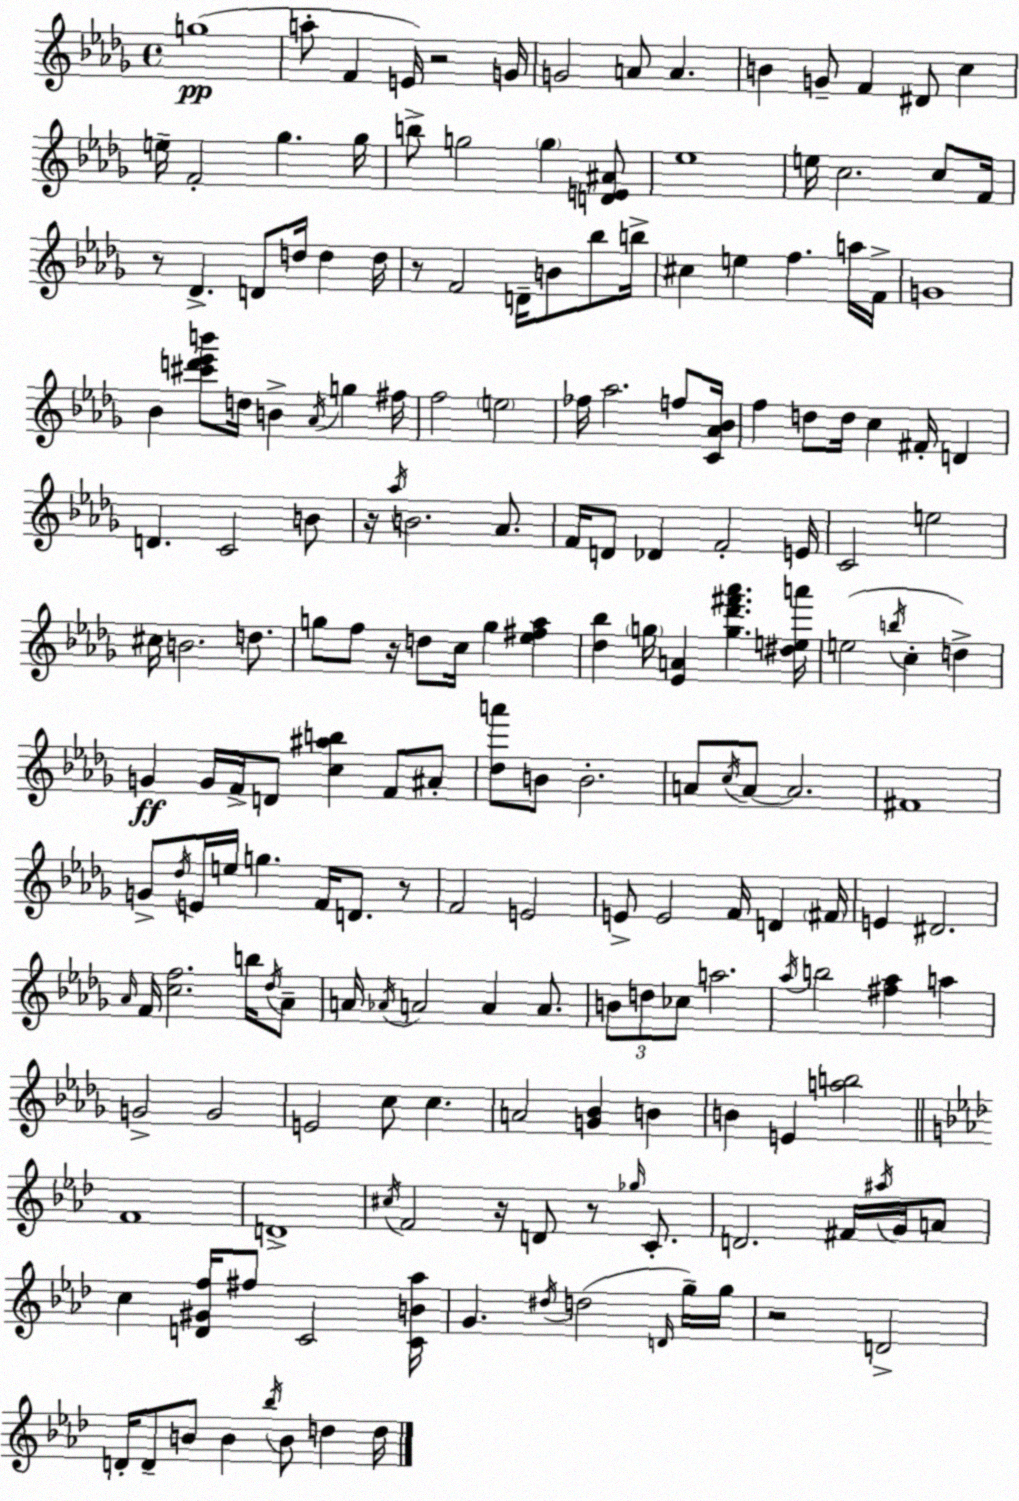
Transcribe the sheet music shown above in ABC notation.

X:1
T:
M:C
L:1/8
K:Bbm
(!pp!=g8 | .=a F2 =E/2) z4 =G/2 | =G4 =A =A3 | =B2 !tenuto!=G F2 ^D c2 |
!tenuto!=e/2 .F4 g3 g/2 | !accent!=b =g4 =g2 [=D=E^A] | e8 | =e/2 c6 c F/2 |
z !accent!D3 =D =d/2 =d2 =d/2 | z F4 !tenuto!=D/2 =B _b !accent!=b/2 | ^c2 =e2 f3 =a/2 !accent!F/2 | =G8 |
B2 [^c'=d'e'=b'] =d/2 !accent!=B2 {/A/2} =g2 ^f/2 | f4 =e4 | _f/2 a6 =f [CAB]/2 | f2 =d =d/2 c2 .^F/2 =D2 |
=D3 C4 =B | z/2 {/a/2} =B6 A3/2 | F/2 =D _D2 .F4 =E/2 | C4 =e4 |
^c/2 =B6 =d3/2 | =g f z/2 =d c/2 =g2 [e^fa]2 | [db]2 =g/2 [E=A]2 [=gd'^f'_a']3 [^d=e=a']/2 | (=e4 {/=b/2} .c2 !accent!=d2) |
!ff!=G2 =G/2 !accent!F/2 =D [c^a=b]2 F .^A | [d=a'] =B .=B6 | =A {/c/2} =A- =A6 | ^F8 |
!accent!=G {/d/2} =E/2 =e/2 =g3 F/2 =D3/2 z | F4 =E4 | !accent!=E =E4 F/2 =D2 ^F/2 | =E2 ^D6 |
{A/2} F/2 [cf]6 =b/2 {/d/2} !tenuto!A | =A/2 {/_A/2} =A4 =A2 =A3/2 | (3=B =d _c =a6 | {/a/2} =b4 [^fa]2 =a2 |
!accent!=G4 =G4 | =E4 c c3 | =A4 [=GB]2 =B2 | =B2 =E2 [=a=b]4 ||
K:Ab
F8 | !accent!=D8 | {/^c/2} F4 z/2 =D z {_g/2} .=C3/2 | =D6 ^F/2 {/^a/2} G/2 =A |
c2 [=D^Gf]/2 ^f C4 [C=Ba]/2 | G3 {/^d/2} (=d4 {=D/2} !tenuto!g/2) g/2 | z4 !accent!=D4 | .=D/2 !tenuto!=D =B =B2 {/_b/2} =B =d2 =d/2 |]